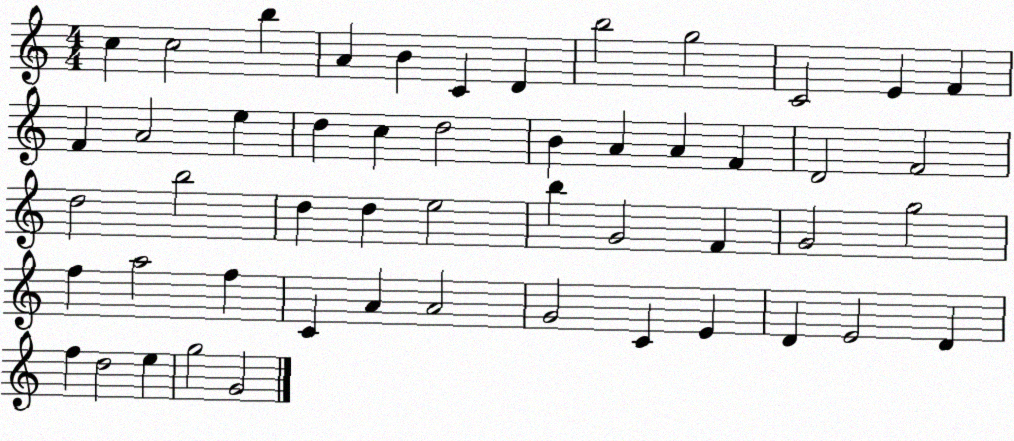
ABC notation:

X:1
T:
M:4/4
L:1/8
K:C
c2 c4 b2 | A2 B2 C2 D2 | b4 g4 | C4 E2 F2 |
F2 A4 e2 | d2 c2 d4 | B2 A2 A2 F2 | D4 F4 |
d4 b4 | d2 d2 e4 | b2 G4 F2 | G4 g4 |
f2 a4 f2 | C2 A2 A4 | G4 C2 E2 | D2 E4 D2 |
f2 d4 e2 | g4 G4 |]